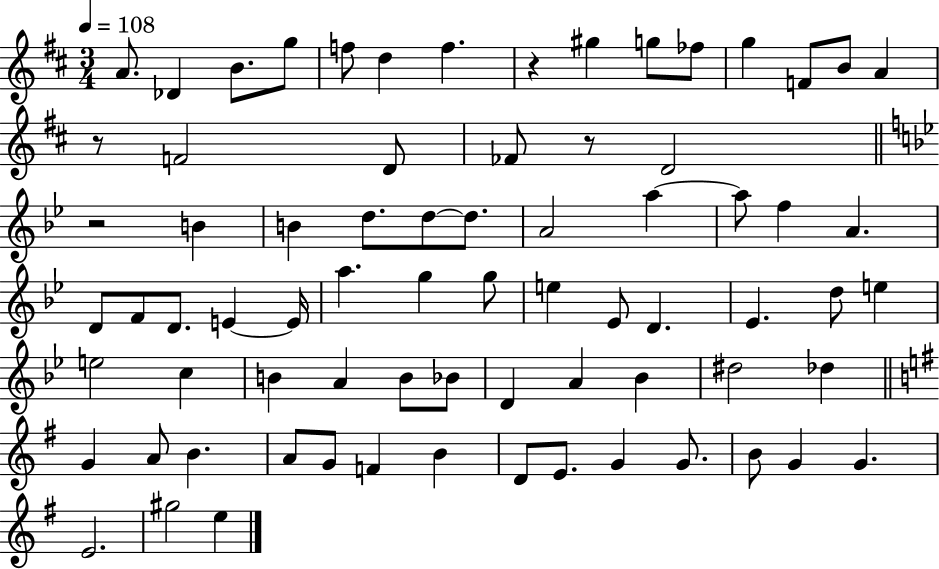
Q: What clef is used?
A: treble